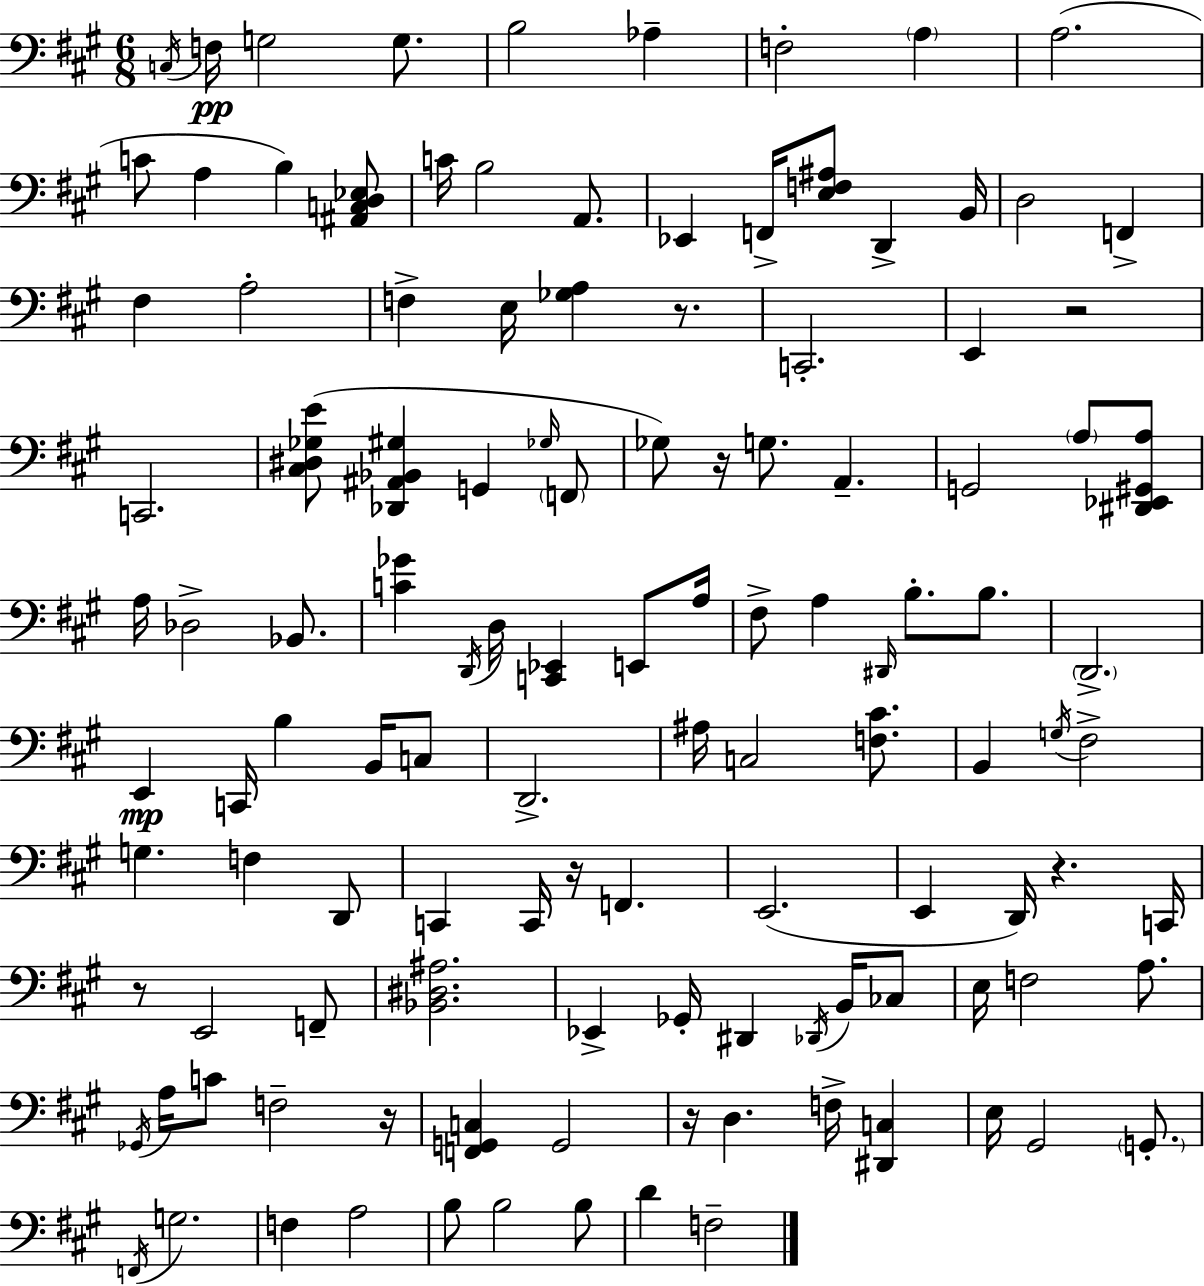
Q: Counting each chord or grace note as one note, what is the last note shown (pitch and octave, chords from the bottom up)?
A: F3